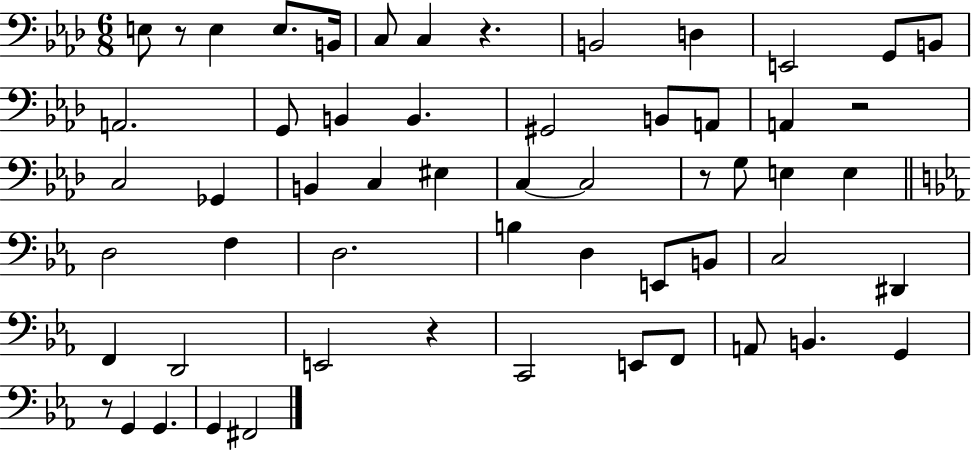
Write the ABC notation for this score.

X:1
T:
M:6/8
L:1/8
K:Ab clef=bass
=E, z =E,2 =E,3/2 =B,,/2 | C, C,2 z3 | =B,,4 =D,2 | =E,,4 G,, =B,, |
=A,,6 | G,, =B,,2 =B,,3 | ^G,,4 =B,, =A,, | =A,,2 z4 |
C,4 _G,,2 | =B,,2 C,2 ^E,2 | C,2- C,4 | z G, =E,2 =E,2 ||
K:Cm clef=bass
D,4 F,2 | D,6 | =B,2 D,2 =E,, =B,, | C,4 ^D,,2 |
F,,2 D,,4 | =E,,4 z2 | C,,4 =E,, F,, | =A,, =B,,3 G,,2 |
z G,,2 G,,3 | G,,2 ^F,,4 |]